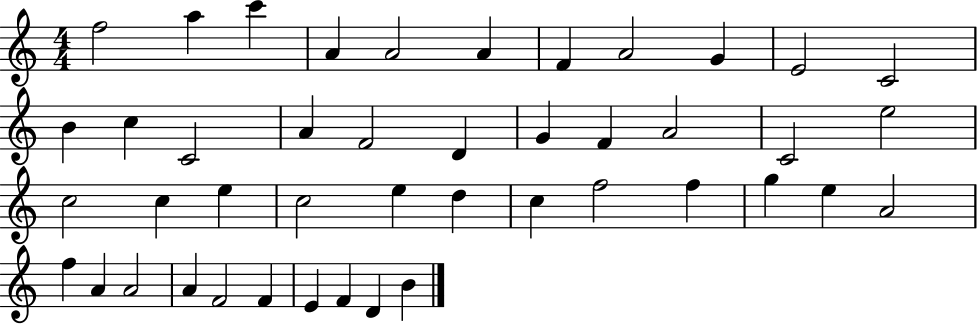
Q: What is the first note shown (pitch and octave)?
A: F5